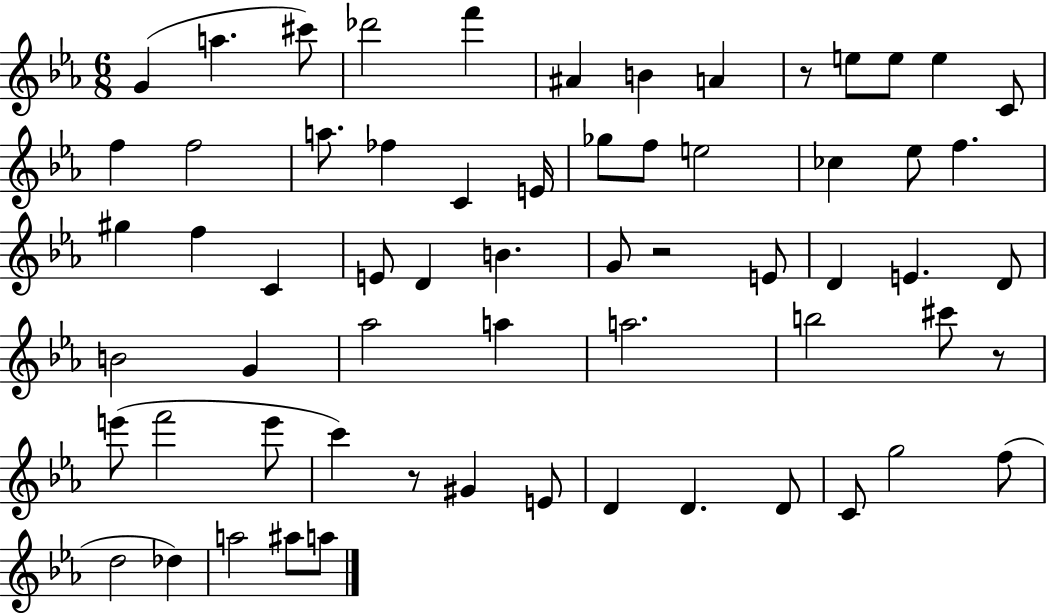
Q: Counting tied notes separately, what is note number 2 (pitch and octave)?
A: A5